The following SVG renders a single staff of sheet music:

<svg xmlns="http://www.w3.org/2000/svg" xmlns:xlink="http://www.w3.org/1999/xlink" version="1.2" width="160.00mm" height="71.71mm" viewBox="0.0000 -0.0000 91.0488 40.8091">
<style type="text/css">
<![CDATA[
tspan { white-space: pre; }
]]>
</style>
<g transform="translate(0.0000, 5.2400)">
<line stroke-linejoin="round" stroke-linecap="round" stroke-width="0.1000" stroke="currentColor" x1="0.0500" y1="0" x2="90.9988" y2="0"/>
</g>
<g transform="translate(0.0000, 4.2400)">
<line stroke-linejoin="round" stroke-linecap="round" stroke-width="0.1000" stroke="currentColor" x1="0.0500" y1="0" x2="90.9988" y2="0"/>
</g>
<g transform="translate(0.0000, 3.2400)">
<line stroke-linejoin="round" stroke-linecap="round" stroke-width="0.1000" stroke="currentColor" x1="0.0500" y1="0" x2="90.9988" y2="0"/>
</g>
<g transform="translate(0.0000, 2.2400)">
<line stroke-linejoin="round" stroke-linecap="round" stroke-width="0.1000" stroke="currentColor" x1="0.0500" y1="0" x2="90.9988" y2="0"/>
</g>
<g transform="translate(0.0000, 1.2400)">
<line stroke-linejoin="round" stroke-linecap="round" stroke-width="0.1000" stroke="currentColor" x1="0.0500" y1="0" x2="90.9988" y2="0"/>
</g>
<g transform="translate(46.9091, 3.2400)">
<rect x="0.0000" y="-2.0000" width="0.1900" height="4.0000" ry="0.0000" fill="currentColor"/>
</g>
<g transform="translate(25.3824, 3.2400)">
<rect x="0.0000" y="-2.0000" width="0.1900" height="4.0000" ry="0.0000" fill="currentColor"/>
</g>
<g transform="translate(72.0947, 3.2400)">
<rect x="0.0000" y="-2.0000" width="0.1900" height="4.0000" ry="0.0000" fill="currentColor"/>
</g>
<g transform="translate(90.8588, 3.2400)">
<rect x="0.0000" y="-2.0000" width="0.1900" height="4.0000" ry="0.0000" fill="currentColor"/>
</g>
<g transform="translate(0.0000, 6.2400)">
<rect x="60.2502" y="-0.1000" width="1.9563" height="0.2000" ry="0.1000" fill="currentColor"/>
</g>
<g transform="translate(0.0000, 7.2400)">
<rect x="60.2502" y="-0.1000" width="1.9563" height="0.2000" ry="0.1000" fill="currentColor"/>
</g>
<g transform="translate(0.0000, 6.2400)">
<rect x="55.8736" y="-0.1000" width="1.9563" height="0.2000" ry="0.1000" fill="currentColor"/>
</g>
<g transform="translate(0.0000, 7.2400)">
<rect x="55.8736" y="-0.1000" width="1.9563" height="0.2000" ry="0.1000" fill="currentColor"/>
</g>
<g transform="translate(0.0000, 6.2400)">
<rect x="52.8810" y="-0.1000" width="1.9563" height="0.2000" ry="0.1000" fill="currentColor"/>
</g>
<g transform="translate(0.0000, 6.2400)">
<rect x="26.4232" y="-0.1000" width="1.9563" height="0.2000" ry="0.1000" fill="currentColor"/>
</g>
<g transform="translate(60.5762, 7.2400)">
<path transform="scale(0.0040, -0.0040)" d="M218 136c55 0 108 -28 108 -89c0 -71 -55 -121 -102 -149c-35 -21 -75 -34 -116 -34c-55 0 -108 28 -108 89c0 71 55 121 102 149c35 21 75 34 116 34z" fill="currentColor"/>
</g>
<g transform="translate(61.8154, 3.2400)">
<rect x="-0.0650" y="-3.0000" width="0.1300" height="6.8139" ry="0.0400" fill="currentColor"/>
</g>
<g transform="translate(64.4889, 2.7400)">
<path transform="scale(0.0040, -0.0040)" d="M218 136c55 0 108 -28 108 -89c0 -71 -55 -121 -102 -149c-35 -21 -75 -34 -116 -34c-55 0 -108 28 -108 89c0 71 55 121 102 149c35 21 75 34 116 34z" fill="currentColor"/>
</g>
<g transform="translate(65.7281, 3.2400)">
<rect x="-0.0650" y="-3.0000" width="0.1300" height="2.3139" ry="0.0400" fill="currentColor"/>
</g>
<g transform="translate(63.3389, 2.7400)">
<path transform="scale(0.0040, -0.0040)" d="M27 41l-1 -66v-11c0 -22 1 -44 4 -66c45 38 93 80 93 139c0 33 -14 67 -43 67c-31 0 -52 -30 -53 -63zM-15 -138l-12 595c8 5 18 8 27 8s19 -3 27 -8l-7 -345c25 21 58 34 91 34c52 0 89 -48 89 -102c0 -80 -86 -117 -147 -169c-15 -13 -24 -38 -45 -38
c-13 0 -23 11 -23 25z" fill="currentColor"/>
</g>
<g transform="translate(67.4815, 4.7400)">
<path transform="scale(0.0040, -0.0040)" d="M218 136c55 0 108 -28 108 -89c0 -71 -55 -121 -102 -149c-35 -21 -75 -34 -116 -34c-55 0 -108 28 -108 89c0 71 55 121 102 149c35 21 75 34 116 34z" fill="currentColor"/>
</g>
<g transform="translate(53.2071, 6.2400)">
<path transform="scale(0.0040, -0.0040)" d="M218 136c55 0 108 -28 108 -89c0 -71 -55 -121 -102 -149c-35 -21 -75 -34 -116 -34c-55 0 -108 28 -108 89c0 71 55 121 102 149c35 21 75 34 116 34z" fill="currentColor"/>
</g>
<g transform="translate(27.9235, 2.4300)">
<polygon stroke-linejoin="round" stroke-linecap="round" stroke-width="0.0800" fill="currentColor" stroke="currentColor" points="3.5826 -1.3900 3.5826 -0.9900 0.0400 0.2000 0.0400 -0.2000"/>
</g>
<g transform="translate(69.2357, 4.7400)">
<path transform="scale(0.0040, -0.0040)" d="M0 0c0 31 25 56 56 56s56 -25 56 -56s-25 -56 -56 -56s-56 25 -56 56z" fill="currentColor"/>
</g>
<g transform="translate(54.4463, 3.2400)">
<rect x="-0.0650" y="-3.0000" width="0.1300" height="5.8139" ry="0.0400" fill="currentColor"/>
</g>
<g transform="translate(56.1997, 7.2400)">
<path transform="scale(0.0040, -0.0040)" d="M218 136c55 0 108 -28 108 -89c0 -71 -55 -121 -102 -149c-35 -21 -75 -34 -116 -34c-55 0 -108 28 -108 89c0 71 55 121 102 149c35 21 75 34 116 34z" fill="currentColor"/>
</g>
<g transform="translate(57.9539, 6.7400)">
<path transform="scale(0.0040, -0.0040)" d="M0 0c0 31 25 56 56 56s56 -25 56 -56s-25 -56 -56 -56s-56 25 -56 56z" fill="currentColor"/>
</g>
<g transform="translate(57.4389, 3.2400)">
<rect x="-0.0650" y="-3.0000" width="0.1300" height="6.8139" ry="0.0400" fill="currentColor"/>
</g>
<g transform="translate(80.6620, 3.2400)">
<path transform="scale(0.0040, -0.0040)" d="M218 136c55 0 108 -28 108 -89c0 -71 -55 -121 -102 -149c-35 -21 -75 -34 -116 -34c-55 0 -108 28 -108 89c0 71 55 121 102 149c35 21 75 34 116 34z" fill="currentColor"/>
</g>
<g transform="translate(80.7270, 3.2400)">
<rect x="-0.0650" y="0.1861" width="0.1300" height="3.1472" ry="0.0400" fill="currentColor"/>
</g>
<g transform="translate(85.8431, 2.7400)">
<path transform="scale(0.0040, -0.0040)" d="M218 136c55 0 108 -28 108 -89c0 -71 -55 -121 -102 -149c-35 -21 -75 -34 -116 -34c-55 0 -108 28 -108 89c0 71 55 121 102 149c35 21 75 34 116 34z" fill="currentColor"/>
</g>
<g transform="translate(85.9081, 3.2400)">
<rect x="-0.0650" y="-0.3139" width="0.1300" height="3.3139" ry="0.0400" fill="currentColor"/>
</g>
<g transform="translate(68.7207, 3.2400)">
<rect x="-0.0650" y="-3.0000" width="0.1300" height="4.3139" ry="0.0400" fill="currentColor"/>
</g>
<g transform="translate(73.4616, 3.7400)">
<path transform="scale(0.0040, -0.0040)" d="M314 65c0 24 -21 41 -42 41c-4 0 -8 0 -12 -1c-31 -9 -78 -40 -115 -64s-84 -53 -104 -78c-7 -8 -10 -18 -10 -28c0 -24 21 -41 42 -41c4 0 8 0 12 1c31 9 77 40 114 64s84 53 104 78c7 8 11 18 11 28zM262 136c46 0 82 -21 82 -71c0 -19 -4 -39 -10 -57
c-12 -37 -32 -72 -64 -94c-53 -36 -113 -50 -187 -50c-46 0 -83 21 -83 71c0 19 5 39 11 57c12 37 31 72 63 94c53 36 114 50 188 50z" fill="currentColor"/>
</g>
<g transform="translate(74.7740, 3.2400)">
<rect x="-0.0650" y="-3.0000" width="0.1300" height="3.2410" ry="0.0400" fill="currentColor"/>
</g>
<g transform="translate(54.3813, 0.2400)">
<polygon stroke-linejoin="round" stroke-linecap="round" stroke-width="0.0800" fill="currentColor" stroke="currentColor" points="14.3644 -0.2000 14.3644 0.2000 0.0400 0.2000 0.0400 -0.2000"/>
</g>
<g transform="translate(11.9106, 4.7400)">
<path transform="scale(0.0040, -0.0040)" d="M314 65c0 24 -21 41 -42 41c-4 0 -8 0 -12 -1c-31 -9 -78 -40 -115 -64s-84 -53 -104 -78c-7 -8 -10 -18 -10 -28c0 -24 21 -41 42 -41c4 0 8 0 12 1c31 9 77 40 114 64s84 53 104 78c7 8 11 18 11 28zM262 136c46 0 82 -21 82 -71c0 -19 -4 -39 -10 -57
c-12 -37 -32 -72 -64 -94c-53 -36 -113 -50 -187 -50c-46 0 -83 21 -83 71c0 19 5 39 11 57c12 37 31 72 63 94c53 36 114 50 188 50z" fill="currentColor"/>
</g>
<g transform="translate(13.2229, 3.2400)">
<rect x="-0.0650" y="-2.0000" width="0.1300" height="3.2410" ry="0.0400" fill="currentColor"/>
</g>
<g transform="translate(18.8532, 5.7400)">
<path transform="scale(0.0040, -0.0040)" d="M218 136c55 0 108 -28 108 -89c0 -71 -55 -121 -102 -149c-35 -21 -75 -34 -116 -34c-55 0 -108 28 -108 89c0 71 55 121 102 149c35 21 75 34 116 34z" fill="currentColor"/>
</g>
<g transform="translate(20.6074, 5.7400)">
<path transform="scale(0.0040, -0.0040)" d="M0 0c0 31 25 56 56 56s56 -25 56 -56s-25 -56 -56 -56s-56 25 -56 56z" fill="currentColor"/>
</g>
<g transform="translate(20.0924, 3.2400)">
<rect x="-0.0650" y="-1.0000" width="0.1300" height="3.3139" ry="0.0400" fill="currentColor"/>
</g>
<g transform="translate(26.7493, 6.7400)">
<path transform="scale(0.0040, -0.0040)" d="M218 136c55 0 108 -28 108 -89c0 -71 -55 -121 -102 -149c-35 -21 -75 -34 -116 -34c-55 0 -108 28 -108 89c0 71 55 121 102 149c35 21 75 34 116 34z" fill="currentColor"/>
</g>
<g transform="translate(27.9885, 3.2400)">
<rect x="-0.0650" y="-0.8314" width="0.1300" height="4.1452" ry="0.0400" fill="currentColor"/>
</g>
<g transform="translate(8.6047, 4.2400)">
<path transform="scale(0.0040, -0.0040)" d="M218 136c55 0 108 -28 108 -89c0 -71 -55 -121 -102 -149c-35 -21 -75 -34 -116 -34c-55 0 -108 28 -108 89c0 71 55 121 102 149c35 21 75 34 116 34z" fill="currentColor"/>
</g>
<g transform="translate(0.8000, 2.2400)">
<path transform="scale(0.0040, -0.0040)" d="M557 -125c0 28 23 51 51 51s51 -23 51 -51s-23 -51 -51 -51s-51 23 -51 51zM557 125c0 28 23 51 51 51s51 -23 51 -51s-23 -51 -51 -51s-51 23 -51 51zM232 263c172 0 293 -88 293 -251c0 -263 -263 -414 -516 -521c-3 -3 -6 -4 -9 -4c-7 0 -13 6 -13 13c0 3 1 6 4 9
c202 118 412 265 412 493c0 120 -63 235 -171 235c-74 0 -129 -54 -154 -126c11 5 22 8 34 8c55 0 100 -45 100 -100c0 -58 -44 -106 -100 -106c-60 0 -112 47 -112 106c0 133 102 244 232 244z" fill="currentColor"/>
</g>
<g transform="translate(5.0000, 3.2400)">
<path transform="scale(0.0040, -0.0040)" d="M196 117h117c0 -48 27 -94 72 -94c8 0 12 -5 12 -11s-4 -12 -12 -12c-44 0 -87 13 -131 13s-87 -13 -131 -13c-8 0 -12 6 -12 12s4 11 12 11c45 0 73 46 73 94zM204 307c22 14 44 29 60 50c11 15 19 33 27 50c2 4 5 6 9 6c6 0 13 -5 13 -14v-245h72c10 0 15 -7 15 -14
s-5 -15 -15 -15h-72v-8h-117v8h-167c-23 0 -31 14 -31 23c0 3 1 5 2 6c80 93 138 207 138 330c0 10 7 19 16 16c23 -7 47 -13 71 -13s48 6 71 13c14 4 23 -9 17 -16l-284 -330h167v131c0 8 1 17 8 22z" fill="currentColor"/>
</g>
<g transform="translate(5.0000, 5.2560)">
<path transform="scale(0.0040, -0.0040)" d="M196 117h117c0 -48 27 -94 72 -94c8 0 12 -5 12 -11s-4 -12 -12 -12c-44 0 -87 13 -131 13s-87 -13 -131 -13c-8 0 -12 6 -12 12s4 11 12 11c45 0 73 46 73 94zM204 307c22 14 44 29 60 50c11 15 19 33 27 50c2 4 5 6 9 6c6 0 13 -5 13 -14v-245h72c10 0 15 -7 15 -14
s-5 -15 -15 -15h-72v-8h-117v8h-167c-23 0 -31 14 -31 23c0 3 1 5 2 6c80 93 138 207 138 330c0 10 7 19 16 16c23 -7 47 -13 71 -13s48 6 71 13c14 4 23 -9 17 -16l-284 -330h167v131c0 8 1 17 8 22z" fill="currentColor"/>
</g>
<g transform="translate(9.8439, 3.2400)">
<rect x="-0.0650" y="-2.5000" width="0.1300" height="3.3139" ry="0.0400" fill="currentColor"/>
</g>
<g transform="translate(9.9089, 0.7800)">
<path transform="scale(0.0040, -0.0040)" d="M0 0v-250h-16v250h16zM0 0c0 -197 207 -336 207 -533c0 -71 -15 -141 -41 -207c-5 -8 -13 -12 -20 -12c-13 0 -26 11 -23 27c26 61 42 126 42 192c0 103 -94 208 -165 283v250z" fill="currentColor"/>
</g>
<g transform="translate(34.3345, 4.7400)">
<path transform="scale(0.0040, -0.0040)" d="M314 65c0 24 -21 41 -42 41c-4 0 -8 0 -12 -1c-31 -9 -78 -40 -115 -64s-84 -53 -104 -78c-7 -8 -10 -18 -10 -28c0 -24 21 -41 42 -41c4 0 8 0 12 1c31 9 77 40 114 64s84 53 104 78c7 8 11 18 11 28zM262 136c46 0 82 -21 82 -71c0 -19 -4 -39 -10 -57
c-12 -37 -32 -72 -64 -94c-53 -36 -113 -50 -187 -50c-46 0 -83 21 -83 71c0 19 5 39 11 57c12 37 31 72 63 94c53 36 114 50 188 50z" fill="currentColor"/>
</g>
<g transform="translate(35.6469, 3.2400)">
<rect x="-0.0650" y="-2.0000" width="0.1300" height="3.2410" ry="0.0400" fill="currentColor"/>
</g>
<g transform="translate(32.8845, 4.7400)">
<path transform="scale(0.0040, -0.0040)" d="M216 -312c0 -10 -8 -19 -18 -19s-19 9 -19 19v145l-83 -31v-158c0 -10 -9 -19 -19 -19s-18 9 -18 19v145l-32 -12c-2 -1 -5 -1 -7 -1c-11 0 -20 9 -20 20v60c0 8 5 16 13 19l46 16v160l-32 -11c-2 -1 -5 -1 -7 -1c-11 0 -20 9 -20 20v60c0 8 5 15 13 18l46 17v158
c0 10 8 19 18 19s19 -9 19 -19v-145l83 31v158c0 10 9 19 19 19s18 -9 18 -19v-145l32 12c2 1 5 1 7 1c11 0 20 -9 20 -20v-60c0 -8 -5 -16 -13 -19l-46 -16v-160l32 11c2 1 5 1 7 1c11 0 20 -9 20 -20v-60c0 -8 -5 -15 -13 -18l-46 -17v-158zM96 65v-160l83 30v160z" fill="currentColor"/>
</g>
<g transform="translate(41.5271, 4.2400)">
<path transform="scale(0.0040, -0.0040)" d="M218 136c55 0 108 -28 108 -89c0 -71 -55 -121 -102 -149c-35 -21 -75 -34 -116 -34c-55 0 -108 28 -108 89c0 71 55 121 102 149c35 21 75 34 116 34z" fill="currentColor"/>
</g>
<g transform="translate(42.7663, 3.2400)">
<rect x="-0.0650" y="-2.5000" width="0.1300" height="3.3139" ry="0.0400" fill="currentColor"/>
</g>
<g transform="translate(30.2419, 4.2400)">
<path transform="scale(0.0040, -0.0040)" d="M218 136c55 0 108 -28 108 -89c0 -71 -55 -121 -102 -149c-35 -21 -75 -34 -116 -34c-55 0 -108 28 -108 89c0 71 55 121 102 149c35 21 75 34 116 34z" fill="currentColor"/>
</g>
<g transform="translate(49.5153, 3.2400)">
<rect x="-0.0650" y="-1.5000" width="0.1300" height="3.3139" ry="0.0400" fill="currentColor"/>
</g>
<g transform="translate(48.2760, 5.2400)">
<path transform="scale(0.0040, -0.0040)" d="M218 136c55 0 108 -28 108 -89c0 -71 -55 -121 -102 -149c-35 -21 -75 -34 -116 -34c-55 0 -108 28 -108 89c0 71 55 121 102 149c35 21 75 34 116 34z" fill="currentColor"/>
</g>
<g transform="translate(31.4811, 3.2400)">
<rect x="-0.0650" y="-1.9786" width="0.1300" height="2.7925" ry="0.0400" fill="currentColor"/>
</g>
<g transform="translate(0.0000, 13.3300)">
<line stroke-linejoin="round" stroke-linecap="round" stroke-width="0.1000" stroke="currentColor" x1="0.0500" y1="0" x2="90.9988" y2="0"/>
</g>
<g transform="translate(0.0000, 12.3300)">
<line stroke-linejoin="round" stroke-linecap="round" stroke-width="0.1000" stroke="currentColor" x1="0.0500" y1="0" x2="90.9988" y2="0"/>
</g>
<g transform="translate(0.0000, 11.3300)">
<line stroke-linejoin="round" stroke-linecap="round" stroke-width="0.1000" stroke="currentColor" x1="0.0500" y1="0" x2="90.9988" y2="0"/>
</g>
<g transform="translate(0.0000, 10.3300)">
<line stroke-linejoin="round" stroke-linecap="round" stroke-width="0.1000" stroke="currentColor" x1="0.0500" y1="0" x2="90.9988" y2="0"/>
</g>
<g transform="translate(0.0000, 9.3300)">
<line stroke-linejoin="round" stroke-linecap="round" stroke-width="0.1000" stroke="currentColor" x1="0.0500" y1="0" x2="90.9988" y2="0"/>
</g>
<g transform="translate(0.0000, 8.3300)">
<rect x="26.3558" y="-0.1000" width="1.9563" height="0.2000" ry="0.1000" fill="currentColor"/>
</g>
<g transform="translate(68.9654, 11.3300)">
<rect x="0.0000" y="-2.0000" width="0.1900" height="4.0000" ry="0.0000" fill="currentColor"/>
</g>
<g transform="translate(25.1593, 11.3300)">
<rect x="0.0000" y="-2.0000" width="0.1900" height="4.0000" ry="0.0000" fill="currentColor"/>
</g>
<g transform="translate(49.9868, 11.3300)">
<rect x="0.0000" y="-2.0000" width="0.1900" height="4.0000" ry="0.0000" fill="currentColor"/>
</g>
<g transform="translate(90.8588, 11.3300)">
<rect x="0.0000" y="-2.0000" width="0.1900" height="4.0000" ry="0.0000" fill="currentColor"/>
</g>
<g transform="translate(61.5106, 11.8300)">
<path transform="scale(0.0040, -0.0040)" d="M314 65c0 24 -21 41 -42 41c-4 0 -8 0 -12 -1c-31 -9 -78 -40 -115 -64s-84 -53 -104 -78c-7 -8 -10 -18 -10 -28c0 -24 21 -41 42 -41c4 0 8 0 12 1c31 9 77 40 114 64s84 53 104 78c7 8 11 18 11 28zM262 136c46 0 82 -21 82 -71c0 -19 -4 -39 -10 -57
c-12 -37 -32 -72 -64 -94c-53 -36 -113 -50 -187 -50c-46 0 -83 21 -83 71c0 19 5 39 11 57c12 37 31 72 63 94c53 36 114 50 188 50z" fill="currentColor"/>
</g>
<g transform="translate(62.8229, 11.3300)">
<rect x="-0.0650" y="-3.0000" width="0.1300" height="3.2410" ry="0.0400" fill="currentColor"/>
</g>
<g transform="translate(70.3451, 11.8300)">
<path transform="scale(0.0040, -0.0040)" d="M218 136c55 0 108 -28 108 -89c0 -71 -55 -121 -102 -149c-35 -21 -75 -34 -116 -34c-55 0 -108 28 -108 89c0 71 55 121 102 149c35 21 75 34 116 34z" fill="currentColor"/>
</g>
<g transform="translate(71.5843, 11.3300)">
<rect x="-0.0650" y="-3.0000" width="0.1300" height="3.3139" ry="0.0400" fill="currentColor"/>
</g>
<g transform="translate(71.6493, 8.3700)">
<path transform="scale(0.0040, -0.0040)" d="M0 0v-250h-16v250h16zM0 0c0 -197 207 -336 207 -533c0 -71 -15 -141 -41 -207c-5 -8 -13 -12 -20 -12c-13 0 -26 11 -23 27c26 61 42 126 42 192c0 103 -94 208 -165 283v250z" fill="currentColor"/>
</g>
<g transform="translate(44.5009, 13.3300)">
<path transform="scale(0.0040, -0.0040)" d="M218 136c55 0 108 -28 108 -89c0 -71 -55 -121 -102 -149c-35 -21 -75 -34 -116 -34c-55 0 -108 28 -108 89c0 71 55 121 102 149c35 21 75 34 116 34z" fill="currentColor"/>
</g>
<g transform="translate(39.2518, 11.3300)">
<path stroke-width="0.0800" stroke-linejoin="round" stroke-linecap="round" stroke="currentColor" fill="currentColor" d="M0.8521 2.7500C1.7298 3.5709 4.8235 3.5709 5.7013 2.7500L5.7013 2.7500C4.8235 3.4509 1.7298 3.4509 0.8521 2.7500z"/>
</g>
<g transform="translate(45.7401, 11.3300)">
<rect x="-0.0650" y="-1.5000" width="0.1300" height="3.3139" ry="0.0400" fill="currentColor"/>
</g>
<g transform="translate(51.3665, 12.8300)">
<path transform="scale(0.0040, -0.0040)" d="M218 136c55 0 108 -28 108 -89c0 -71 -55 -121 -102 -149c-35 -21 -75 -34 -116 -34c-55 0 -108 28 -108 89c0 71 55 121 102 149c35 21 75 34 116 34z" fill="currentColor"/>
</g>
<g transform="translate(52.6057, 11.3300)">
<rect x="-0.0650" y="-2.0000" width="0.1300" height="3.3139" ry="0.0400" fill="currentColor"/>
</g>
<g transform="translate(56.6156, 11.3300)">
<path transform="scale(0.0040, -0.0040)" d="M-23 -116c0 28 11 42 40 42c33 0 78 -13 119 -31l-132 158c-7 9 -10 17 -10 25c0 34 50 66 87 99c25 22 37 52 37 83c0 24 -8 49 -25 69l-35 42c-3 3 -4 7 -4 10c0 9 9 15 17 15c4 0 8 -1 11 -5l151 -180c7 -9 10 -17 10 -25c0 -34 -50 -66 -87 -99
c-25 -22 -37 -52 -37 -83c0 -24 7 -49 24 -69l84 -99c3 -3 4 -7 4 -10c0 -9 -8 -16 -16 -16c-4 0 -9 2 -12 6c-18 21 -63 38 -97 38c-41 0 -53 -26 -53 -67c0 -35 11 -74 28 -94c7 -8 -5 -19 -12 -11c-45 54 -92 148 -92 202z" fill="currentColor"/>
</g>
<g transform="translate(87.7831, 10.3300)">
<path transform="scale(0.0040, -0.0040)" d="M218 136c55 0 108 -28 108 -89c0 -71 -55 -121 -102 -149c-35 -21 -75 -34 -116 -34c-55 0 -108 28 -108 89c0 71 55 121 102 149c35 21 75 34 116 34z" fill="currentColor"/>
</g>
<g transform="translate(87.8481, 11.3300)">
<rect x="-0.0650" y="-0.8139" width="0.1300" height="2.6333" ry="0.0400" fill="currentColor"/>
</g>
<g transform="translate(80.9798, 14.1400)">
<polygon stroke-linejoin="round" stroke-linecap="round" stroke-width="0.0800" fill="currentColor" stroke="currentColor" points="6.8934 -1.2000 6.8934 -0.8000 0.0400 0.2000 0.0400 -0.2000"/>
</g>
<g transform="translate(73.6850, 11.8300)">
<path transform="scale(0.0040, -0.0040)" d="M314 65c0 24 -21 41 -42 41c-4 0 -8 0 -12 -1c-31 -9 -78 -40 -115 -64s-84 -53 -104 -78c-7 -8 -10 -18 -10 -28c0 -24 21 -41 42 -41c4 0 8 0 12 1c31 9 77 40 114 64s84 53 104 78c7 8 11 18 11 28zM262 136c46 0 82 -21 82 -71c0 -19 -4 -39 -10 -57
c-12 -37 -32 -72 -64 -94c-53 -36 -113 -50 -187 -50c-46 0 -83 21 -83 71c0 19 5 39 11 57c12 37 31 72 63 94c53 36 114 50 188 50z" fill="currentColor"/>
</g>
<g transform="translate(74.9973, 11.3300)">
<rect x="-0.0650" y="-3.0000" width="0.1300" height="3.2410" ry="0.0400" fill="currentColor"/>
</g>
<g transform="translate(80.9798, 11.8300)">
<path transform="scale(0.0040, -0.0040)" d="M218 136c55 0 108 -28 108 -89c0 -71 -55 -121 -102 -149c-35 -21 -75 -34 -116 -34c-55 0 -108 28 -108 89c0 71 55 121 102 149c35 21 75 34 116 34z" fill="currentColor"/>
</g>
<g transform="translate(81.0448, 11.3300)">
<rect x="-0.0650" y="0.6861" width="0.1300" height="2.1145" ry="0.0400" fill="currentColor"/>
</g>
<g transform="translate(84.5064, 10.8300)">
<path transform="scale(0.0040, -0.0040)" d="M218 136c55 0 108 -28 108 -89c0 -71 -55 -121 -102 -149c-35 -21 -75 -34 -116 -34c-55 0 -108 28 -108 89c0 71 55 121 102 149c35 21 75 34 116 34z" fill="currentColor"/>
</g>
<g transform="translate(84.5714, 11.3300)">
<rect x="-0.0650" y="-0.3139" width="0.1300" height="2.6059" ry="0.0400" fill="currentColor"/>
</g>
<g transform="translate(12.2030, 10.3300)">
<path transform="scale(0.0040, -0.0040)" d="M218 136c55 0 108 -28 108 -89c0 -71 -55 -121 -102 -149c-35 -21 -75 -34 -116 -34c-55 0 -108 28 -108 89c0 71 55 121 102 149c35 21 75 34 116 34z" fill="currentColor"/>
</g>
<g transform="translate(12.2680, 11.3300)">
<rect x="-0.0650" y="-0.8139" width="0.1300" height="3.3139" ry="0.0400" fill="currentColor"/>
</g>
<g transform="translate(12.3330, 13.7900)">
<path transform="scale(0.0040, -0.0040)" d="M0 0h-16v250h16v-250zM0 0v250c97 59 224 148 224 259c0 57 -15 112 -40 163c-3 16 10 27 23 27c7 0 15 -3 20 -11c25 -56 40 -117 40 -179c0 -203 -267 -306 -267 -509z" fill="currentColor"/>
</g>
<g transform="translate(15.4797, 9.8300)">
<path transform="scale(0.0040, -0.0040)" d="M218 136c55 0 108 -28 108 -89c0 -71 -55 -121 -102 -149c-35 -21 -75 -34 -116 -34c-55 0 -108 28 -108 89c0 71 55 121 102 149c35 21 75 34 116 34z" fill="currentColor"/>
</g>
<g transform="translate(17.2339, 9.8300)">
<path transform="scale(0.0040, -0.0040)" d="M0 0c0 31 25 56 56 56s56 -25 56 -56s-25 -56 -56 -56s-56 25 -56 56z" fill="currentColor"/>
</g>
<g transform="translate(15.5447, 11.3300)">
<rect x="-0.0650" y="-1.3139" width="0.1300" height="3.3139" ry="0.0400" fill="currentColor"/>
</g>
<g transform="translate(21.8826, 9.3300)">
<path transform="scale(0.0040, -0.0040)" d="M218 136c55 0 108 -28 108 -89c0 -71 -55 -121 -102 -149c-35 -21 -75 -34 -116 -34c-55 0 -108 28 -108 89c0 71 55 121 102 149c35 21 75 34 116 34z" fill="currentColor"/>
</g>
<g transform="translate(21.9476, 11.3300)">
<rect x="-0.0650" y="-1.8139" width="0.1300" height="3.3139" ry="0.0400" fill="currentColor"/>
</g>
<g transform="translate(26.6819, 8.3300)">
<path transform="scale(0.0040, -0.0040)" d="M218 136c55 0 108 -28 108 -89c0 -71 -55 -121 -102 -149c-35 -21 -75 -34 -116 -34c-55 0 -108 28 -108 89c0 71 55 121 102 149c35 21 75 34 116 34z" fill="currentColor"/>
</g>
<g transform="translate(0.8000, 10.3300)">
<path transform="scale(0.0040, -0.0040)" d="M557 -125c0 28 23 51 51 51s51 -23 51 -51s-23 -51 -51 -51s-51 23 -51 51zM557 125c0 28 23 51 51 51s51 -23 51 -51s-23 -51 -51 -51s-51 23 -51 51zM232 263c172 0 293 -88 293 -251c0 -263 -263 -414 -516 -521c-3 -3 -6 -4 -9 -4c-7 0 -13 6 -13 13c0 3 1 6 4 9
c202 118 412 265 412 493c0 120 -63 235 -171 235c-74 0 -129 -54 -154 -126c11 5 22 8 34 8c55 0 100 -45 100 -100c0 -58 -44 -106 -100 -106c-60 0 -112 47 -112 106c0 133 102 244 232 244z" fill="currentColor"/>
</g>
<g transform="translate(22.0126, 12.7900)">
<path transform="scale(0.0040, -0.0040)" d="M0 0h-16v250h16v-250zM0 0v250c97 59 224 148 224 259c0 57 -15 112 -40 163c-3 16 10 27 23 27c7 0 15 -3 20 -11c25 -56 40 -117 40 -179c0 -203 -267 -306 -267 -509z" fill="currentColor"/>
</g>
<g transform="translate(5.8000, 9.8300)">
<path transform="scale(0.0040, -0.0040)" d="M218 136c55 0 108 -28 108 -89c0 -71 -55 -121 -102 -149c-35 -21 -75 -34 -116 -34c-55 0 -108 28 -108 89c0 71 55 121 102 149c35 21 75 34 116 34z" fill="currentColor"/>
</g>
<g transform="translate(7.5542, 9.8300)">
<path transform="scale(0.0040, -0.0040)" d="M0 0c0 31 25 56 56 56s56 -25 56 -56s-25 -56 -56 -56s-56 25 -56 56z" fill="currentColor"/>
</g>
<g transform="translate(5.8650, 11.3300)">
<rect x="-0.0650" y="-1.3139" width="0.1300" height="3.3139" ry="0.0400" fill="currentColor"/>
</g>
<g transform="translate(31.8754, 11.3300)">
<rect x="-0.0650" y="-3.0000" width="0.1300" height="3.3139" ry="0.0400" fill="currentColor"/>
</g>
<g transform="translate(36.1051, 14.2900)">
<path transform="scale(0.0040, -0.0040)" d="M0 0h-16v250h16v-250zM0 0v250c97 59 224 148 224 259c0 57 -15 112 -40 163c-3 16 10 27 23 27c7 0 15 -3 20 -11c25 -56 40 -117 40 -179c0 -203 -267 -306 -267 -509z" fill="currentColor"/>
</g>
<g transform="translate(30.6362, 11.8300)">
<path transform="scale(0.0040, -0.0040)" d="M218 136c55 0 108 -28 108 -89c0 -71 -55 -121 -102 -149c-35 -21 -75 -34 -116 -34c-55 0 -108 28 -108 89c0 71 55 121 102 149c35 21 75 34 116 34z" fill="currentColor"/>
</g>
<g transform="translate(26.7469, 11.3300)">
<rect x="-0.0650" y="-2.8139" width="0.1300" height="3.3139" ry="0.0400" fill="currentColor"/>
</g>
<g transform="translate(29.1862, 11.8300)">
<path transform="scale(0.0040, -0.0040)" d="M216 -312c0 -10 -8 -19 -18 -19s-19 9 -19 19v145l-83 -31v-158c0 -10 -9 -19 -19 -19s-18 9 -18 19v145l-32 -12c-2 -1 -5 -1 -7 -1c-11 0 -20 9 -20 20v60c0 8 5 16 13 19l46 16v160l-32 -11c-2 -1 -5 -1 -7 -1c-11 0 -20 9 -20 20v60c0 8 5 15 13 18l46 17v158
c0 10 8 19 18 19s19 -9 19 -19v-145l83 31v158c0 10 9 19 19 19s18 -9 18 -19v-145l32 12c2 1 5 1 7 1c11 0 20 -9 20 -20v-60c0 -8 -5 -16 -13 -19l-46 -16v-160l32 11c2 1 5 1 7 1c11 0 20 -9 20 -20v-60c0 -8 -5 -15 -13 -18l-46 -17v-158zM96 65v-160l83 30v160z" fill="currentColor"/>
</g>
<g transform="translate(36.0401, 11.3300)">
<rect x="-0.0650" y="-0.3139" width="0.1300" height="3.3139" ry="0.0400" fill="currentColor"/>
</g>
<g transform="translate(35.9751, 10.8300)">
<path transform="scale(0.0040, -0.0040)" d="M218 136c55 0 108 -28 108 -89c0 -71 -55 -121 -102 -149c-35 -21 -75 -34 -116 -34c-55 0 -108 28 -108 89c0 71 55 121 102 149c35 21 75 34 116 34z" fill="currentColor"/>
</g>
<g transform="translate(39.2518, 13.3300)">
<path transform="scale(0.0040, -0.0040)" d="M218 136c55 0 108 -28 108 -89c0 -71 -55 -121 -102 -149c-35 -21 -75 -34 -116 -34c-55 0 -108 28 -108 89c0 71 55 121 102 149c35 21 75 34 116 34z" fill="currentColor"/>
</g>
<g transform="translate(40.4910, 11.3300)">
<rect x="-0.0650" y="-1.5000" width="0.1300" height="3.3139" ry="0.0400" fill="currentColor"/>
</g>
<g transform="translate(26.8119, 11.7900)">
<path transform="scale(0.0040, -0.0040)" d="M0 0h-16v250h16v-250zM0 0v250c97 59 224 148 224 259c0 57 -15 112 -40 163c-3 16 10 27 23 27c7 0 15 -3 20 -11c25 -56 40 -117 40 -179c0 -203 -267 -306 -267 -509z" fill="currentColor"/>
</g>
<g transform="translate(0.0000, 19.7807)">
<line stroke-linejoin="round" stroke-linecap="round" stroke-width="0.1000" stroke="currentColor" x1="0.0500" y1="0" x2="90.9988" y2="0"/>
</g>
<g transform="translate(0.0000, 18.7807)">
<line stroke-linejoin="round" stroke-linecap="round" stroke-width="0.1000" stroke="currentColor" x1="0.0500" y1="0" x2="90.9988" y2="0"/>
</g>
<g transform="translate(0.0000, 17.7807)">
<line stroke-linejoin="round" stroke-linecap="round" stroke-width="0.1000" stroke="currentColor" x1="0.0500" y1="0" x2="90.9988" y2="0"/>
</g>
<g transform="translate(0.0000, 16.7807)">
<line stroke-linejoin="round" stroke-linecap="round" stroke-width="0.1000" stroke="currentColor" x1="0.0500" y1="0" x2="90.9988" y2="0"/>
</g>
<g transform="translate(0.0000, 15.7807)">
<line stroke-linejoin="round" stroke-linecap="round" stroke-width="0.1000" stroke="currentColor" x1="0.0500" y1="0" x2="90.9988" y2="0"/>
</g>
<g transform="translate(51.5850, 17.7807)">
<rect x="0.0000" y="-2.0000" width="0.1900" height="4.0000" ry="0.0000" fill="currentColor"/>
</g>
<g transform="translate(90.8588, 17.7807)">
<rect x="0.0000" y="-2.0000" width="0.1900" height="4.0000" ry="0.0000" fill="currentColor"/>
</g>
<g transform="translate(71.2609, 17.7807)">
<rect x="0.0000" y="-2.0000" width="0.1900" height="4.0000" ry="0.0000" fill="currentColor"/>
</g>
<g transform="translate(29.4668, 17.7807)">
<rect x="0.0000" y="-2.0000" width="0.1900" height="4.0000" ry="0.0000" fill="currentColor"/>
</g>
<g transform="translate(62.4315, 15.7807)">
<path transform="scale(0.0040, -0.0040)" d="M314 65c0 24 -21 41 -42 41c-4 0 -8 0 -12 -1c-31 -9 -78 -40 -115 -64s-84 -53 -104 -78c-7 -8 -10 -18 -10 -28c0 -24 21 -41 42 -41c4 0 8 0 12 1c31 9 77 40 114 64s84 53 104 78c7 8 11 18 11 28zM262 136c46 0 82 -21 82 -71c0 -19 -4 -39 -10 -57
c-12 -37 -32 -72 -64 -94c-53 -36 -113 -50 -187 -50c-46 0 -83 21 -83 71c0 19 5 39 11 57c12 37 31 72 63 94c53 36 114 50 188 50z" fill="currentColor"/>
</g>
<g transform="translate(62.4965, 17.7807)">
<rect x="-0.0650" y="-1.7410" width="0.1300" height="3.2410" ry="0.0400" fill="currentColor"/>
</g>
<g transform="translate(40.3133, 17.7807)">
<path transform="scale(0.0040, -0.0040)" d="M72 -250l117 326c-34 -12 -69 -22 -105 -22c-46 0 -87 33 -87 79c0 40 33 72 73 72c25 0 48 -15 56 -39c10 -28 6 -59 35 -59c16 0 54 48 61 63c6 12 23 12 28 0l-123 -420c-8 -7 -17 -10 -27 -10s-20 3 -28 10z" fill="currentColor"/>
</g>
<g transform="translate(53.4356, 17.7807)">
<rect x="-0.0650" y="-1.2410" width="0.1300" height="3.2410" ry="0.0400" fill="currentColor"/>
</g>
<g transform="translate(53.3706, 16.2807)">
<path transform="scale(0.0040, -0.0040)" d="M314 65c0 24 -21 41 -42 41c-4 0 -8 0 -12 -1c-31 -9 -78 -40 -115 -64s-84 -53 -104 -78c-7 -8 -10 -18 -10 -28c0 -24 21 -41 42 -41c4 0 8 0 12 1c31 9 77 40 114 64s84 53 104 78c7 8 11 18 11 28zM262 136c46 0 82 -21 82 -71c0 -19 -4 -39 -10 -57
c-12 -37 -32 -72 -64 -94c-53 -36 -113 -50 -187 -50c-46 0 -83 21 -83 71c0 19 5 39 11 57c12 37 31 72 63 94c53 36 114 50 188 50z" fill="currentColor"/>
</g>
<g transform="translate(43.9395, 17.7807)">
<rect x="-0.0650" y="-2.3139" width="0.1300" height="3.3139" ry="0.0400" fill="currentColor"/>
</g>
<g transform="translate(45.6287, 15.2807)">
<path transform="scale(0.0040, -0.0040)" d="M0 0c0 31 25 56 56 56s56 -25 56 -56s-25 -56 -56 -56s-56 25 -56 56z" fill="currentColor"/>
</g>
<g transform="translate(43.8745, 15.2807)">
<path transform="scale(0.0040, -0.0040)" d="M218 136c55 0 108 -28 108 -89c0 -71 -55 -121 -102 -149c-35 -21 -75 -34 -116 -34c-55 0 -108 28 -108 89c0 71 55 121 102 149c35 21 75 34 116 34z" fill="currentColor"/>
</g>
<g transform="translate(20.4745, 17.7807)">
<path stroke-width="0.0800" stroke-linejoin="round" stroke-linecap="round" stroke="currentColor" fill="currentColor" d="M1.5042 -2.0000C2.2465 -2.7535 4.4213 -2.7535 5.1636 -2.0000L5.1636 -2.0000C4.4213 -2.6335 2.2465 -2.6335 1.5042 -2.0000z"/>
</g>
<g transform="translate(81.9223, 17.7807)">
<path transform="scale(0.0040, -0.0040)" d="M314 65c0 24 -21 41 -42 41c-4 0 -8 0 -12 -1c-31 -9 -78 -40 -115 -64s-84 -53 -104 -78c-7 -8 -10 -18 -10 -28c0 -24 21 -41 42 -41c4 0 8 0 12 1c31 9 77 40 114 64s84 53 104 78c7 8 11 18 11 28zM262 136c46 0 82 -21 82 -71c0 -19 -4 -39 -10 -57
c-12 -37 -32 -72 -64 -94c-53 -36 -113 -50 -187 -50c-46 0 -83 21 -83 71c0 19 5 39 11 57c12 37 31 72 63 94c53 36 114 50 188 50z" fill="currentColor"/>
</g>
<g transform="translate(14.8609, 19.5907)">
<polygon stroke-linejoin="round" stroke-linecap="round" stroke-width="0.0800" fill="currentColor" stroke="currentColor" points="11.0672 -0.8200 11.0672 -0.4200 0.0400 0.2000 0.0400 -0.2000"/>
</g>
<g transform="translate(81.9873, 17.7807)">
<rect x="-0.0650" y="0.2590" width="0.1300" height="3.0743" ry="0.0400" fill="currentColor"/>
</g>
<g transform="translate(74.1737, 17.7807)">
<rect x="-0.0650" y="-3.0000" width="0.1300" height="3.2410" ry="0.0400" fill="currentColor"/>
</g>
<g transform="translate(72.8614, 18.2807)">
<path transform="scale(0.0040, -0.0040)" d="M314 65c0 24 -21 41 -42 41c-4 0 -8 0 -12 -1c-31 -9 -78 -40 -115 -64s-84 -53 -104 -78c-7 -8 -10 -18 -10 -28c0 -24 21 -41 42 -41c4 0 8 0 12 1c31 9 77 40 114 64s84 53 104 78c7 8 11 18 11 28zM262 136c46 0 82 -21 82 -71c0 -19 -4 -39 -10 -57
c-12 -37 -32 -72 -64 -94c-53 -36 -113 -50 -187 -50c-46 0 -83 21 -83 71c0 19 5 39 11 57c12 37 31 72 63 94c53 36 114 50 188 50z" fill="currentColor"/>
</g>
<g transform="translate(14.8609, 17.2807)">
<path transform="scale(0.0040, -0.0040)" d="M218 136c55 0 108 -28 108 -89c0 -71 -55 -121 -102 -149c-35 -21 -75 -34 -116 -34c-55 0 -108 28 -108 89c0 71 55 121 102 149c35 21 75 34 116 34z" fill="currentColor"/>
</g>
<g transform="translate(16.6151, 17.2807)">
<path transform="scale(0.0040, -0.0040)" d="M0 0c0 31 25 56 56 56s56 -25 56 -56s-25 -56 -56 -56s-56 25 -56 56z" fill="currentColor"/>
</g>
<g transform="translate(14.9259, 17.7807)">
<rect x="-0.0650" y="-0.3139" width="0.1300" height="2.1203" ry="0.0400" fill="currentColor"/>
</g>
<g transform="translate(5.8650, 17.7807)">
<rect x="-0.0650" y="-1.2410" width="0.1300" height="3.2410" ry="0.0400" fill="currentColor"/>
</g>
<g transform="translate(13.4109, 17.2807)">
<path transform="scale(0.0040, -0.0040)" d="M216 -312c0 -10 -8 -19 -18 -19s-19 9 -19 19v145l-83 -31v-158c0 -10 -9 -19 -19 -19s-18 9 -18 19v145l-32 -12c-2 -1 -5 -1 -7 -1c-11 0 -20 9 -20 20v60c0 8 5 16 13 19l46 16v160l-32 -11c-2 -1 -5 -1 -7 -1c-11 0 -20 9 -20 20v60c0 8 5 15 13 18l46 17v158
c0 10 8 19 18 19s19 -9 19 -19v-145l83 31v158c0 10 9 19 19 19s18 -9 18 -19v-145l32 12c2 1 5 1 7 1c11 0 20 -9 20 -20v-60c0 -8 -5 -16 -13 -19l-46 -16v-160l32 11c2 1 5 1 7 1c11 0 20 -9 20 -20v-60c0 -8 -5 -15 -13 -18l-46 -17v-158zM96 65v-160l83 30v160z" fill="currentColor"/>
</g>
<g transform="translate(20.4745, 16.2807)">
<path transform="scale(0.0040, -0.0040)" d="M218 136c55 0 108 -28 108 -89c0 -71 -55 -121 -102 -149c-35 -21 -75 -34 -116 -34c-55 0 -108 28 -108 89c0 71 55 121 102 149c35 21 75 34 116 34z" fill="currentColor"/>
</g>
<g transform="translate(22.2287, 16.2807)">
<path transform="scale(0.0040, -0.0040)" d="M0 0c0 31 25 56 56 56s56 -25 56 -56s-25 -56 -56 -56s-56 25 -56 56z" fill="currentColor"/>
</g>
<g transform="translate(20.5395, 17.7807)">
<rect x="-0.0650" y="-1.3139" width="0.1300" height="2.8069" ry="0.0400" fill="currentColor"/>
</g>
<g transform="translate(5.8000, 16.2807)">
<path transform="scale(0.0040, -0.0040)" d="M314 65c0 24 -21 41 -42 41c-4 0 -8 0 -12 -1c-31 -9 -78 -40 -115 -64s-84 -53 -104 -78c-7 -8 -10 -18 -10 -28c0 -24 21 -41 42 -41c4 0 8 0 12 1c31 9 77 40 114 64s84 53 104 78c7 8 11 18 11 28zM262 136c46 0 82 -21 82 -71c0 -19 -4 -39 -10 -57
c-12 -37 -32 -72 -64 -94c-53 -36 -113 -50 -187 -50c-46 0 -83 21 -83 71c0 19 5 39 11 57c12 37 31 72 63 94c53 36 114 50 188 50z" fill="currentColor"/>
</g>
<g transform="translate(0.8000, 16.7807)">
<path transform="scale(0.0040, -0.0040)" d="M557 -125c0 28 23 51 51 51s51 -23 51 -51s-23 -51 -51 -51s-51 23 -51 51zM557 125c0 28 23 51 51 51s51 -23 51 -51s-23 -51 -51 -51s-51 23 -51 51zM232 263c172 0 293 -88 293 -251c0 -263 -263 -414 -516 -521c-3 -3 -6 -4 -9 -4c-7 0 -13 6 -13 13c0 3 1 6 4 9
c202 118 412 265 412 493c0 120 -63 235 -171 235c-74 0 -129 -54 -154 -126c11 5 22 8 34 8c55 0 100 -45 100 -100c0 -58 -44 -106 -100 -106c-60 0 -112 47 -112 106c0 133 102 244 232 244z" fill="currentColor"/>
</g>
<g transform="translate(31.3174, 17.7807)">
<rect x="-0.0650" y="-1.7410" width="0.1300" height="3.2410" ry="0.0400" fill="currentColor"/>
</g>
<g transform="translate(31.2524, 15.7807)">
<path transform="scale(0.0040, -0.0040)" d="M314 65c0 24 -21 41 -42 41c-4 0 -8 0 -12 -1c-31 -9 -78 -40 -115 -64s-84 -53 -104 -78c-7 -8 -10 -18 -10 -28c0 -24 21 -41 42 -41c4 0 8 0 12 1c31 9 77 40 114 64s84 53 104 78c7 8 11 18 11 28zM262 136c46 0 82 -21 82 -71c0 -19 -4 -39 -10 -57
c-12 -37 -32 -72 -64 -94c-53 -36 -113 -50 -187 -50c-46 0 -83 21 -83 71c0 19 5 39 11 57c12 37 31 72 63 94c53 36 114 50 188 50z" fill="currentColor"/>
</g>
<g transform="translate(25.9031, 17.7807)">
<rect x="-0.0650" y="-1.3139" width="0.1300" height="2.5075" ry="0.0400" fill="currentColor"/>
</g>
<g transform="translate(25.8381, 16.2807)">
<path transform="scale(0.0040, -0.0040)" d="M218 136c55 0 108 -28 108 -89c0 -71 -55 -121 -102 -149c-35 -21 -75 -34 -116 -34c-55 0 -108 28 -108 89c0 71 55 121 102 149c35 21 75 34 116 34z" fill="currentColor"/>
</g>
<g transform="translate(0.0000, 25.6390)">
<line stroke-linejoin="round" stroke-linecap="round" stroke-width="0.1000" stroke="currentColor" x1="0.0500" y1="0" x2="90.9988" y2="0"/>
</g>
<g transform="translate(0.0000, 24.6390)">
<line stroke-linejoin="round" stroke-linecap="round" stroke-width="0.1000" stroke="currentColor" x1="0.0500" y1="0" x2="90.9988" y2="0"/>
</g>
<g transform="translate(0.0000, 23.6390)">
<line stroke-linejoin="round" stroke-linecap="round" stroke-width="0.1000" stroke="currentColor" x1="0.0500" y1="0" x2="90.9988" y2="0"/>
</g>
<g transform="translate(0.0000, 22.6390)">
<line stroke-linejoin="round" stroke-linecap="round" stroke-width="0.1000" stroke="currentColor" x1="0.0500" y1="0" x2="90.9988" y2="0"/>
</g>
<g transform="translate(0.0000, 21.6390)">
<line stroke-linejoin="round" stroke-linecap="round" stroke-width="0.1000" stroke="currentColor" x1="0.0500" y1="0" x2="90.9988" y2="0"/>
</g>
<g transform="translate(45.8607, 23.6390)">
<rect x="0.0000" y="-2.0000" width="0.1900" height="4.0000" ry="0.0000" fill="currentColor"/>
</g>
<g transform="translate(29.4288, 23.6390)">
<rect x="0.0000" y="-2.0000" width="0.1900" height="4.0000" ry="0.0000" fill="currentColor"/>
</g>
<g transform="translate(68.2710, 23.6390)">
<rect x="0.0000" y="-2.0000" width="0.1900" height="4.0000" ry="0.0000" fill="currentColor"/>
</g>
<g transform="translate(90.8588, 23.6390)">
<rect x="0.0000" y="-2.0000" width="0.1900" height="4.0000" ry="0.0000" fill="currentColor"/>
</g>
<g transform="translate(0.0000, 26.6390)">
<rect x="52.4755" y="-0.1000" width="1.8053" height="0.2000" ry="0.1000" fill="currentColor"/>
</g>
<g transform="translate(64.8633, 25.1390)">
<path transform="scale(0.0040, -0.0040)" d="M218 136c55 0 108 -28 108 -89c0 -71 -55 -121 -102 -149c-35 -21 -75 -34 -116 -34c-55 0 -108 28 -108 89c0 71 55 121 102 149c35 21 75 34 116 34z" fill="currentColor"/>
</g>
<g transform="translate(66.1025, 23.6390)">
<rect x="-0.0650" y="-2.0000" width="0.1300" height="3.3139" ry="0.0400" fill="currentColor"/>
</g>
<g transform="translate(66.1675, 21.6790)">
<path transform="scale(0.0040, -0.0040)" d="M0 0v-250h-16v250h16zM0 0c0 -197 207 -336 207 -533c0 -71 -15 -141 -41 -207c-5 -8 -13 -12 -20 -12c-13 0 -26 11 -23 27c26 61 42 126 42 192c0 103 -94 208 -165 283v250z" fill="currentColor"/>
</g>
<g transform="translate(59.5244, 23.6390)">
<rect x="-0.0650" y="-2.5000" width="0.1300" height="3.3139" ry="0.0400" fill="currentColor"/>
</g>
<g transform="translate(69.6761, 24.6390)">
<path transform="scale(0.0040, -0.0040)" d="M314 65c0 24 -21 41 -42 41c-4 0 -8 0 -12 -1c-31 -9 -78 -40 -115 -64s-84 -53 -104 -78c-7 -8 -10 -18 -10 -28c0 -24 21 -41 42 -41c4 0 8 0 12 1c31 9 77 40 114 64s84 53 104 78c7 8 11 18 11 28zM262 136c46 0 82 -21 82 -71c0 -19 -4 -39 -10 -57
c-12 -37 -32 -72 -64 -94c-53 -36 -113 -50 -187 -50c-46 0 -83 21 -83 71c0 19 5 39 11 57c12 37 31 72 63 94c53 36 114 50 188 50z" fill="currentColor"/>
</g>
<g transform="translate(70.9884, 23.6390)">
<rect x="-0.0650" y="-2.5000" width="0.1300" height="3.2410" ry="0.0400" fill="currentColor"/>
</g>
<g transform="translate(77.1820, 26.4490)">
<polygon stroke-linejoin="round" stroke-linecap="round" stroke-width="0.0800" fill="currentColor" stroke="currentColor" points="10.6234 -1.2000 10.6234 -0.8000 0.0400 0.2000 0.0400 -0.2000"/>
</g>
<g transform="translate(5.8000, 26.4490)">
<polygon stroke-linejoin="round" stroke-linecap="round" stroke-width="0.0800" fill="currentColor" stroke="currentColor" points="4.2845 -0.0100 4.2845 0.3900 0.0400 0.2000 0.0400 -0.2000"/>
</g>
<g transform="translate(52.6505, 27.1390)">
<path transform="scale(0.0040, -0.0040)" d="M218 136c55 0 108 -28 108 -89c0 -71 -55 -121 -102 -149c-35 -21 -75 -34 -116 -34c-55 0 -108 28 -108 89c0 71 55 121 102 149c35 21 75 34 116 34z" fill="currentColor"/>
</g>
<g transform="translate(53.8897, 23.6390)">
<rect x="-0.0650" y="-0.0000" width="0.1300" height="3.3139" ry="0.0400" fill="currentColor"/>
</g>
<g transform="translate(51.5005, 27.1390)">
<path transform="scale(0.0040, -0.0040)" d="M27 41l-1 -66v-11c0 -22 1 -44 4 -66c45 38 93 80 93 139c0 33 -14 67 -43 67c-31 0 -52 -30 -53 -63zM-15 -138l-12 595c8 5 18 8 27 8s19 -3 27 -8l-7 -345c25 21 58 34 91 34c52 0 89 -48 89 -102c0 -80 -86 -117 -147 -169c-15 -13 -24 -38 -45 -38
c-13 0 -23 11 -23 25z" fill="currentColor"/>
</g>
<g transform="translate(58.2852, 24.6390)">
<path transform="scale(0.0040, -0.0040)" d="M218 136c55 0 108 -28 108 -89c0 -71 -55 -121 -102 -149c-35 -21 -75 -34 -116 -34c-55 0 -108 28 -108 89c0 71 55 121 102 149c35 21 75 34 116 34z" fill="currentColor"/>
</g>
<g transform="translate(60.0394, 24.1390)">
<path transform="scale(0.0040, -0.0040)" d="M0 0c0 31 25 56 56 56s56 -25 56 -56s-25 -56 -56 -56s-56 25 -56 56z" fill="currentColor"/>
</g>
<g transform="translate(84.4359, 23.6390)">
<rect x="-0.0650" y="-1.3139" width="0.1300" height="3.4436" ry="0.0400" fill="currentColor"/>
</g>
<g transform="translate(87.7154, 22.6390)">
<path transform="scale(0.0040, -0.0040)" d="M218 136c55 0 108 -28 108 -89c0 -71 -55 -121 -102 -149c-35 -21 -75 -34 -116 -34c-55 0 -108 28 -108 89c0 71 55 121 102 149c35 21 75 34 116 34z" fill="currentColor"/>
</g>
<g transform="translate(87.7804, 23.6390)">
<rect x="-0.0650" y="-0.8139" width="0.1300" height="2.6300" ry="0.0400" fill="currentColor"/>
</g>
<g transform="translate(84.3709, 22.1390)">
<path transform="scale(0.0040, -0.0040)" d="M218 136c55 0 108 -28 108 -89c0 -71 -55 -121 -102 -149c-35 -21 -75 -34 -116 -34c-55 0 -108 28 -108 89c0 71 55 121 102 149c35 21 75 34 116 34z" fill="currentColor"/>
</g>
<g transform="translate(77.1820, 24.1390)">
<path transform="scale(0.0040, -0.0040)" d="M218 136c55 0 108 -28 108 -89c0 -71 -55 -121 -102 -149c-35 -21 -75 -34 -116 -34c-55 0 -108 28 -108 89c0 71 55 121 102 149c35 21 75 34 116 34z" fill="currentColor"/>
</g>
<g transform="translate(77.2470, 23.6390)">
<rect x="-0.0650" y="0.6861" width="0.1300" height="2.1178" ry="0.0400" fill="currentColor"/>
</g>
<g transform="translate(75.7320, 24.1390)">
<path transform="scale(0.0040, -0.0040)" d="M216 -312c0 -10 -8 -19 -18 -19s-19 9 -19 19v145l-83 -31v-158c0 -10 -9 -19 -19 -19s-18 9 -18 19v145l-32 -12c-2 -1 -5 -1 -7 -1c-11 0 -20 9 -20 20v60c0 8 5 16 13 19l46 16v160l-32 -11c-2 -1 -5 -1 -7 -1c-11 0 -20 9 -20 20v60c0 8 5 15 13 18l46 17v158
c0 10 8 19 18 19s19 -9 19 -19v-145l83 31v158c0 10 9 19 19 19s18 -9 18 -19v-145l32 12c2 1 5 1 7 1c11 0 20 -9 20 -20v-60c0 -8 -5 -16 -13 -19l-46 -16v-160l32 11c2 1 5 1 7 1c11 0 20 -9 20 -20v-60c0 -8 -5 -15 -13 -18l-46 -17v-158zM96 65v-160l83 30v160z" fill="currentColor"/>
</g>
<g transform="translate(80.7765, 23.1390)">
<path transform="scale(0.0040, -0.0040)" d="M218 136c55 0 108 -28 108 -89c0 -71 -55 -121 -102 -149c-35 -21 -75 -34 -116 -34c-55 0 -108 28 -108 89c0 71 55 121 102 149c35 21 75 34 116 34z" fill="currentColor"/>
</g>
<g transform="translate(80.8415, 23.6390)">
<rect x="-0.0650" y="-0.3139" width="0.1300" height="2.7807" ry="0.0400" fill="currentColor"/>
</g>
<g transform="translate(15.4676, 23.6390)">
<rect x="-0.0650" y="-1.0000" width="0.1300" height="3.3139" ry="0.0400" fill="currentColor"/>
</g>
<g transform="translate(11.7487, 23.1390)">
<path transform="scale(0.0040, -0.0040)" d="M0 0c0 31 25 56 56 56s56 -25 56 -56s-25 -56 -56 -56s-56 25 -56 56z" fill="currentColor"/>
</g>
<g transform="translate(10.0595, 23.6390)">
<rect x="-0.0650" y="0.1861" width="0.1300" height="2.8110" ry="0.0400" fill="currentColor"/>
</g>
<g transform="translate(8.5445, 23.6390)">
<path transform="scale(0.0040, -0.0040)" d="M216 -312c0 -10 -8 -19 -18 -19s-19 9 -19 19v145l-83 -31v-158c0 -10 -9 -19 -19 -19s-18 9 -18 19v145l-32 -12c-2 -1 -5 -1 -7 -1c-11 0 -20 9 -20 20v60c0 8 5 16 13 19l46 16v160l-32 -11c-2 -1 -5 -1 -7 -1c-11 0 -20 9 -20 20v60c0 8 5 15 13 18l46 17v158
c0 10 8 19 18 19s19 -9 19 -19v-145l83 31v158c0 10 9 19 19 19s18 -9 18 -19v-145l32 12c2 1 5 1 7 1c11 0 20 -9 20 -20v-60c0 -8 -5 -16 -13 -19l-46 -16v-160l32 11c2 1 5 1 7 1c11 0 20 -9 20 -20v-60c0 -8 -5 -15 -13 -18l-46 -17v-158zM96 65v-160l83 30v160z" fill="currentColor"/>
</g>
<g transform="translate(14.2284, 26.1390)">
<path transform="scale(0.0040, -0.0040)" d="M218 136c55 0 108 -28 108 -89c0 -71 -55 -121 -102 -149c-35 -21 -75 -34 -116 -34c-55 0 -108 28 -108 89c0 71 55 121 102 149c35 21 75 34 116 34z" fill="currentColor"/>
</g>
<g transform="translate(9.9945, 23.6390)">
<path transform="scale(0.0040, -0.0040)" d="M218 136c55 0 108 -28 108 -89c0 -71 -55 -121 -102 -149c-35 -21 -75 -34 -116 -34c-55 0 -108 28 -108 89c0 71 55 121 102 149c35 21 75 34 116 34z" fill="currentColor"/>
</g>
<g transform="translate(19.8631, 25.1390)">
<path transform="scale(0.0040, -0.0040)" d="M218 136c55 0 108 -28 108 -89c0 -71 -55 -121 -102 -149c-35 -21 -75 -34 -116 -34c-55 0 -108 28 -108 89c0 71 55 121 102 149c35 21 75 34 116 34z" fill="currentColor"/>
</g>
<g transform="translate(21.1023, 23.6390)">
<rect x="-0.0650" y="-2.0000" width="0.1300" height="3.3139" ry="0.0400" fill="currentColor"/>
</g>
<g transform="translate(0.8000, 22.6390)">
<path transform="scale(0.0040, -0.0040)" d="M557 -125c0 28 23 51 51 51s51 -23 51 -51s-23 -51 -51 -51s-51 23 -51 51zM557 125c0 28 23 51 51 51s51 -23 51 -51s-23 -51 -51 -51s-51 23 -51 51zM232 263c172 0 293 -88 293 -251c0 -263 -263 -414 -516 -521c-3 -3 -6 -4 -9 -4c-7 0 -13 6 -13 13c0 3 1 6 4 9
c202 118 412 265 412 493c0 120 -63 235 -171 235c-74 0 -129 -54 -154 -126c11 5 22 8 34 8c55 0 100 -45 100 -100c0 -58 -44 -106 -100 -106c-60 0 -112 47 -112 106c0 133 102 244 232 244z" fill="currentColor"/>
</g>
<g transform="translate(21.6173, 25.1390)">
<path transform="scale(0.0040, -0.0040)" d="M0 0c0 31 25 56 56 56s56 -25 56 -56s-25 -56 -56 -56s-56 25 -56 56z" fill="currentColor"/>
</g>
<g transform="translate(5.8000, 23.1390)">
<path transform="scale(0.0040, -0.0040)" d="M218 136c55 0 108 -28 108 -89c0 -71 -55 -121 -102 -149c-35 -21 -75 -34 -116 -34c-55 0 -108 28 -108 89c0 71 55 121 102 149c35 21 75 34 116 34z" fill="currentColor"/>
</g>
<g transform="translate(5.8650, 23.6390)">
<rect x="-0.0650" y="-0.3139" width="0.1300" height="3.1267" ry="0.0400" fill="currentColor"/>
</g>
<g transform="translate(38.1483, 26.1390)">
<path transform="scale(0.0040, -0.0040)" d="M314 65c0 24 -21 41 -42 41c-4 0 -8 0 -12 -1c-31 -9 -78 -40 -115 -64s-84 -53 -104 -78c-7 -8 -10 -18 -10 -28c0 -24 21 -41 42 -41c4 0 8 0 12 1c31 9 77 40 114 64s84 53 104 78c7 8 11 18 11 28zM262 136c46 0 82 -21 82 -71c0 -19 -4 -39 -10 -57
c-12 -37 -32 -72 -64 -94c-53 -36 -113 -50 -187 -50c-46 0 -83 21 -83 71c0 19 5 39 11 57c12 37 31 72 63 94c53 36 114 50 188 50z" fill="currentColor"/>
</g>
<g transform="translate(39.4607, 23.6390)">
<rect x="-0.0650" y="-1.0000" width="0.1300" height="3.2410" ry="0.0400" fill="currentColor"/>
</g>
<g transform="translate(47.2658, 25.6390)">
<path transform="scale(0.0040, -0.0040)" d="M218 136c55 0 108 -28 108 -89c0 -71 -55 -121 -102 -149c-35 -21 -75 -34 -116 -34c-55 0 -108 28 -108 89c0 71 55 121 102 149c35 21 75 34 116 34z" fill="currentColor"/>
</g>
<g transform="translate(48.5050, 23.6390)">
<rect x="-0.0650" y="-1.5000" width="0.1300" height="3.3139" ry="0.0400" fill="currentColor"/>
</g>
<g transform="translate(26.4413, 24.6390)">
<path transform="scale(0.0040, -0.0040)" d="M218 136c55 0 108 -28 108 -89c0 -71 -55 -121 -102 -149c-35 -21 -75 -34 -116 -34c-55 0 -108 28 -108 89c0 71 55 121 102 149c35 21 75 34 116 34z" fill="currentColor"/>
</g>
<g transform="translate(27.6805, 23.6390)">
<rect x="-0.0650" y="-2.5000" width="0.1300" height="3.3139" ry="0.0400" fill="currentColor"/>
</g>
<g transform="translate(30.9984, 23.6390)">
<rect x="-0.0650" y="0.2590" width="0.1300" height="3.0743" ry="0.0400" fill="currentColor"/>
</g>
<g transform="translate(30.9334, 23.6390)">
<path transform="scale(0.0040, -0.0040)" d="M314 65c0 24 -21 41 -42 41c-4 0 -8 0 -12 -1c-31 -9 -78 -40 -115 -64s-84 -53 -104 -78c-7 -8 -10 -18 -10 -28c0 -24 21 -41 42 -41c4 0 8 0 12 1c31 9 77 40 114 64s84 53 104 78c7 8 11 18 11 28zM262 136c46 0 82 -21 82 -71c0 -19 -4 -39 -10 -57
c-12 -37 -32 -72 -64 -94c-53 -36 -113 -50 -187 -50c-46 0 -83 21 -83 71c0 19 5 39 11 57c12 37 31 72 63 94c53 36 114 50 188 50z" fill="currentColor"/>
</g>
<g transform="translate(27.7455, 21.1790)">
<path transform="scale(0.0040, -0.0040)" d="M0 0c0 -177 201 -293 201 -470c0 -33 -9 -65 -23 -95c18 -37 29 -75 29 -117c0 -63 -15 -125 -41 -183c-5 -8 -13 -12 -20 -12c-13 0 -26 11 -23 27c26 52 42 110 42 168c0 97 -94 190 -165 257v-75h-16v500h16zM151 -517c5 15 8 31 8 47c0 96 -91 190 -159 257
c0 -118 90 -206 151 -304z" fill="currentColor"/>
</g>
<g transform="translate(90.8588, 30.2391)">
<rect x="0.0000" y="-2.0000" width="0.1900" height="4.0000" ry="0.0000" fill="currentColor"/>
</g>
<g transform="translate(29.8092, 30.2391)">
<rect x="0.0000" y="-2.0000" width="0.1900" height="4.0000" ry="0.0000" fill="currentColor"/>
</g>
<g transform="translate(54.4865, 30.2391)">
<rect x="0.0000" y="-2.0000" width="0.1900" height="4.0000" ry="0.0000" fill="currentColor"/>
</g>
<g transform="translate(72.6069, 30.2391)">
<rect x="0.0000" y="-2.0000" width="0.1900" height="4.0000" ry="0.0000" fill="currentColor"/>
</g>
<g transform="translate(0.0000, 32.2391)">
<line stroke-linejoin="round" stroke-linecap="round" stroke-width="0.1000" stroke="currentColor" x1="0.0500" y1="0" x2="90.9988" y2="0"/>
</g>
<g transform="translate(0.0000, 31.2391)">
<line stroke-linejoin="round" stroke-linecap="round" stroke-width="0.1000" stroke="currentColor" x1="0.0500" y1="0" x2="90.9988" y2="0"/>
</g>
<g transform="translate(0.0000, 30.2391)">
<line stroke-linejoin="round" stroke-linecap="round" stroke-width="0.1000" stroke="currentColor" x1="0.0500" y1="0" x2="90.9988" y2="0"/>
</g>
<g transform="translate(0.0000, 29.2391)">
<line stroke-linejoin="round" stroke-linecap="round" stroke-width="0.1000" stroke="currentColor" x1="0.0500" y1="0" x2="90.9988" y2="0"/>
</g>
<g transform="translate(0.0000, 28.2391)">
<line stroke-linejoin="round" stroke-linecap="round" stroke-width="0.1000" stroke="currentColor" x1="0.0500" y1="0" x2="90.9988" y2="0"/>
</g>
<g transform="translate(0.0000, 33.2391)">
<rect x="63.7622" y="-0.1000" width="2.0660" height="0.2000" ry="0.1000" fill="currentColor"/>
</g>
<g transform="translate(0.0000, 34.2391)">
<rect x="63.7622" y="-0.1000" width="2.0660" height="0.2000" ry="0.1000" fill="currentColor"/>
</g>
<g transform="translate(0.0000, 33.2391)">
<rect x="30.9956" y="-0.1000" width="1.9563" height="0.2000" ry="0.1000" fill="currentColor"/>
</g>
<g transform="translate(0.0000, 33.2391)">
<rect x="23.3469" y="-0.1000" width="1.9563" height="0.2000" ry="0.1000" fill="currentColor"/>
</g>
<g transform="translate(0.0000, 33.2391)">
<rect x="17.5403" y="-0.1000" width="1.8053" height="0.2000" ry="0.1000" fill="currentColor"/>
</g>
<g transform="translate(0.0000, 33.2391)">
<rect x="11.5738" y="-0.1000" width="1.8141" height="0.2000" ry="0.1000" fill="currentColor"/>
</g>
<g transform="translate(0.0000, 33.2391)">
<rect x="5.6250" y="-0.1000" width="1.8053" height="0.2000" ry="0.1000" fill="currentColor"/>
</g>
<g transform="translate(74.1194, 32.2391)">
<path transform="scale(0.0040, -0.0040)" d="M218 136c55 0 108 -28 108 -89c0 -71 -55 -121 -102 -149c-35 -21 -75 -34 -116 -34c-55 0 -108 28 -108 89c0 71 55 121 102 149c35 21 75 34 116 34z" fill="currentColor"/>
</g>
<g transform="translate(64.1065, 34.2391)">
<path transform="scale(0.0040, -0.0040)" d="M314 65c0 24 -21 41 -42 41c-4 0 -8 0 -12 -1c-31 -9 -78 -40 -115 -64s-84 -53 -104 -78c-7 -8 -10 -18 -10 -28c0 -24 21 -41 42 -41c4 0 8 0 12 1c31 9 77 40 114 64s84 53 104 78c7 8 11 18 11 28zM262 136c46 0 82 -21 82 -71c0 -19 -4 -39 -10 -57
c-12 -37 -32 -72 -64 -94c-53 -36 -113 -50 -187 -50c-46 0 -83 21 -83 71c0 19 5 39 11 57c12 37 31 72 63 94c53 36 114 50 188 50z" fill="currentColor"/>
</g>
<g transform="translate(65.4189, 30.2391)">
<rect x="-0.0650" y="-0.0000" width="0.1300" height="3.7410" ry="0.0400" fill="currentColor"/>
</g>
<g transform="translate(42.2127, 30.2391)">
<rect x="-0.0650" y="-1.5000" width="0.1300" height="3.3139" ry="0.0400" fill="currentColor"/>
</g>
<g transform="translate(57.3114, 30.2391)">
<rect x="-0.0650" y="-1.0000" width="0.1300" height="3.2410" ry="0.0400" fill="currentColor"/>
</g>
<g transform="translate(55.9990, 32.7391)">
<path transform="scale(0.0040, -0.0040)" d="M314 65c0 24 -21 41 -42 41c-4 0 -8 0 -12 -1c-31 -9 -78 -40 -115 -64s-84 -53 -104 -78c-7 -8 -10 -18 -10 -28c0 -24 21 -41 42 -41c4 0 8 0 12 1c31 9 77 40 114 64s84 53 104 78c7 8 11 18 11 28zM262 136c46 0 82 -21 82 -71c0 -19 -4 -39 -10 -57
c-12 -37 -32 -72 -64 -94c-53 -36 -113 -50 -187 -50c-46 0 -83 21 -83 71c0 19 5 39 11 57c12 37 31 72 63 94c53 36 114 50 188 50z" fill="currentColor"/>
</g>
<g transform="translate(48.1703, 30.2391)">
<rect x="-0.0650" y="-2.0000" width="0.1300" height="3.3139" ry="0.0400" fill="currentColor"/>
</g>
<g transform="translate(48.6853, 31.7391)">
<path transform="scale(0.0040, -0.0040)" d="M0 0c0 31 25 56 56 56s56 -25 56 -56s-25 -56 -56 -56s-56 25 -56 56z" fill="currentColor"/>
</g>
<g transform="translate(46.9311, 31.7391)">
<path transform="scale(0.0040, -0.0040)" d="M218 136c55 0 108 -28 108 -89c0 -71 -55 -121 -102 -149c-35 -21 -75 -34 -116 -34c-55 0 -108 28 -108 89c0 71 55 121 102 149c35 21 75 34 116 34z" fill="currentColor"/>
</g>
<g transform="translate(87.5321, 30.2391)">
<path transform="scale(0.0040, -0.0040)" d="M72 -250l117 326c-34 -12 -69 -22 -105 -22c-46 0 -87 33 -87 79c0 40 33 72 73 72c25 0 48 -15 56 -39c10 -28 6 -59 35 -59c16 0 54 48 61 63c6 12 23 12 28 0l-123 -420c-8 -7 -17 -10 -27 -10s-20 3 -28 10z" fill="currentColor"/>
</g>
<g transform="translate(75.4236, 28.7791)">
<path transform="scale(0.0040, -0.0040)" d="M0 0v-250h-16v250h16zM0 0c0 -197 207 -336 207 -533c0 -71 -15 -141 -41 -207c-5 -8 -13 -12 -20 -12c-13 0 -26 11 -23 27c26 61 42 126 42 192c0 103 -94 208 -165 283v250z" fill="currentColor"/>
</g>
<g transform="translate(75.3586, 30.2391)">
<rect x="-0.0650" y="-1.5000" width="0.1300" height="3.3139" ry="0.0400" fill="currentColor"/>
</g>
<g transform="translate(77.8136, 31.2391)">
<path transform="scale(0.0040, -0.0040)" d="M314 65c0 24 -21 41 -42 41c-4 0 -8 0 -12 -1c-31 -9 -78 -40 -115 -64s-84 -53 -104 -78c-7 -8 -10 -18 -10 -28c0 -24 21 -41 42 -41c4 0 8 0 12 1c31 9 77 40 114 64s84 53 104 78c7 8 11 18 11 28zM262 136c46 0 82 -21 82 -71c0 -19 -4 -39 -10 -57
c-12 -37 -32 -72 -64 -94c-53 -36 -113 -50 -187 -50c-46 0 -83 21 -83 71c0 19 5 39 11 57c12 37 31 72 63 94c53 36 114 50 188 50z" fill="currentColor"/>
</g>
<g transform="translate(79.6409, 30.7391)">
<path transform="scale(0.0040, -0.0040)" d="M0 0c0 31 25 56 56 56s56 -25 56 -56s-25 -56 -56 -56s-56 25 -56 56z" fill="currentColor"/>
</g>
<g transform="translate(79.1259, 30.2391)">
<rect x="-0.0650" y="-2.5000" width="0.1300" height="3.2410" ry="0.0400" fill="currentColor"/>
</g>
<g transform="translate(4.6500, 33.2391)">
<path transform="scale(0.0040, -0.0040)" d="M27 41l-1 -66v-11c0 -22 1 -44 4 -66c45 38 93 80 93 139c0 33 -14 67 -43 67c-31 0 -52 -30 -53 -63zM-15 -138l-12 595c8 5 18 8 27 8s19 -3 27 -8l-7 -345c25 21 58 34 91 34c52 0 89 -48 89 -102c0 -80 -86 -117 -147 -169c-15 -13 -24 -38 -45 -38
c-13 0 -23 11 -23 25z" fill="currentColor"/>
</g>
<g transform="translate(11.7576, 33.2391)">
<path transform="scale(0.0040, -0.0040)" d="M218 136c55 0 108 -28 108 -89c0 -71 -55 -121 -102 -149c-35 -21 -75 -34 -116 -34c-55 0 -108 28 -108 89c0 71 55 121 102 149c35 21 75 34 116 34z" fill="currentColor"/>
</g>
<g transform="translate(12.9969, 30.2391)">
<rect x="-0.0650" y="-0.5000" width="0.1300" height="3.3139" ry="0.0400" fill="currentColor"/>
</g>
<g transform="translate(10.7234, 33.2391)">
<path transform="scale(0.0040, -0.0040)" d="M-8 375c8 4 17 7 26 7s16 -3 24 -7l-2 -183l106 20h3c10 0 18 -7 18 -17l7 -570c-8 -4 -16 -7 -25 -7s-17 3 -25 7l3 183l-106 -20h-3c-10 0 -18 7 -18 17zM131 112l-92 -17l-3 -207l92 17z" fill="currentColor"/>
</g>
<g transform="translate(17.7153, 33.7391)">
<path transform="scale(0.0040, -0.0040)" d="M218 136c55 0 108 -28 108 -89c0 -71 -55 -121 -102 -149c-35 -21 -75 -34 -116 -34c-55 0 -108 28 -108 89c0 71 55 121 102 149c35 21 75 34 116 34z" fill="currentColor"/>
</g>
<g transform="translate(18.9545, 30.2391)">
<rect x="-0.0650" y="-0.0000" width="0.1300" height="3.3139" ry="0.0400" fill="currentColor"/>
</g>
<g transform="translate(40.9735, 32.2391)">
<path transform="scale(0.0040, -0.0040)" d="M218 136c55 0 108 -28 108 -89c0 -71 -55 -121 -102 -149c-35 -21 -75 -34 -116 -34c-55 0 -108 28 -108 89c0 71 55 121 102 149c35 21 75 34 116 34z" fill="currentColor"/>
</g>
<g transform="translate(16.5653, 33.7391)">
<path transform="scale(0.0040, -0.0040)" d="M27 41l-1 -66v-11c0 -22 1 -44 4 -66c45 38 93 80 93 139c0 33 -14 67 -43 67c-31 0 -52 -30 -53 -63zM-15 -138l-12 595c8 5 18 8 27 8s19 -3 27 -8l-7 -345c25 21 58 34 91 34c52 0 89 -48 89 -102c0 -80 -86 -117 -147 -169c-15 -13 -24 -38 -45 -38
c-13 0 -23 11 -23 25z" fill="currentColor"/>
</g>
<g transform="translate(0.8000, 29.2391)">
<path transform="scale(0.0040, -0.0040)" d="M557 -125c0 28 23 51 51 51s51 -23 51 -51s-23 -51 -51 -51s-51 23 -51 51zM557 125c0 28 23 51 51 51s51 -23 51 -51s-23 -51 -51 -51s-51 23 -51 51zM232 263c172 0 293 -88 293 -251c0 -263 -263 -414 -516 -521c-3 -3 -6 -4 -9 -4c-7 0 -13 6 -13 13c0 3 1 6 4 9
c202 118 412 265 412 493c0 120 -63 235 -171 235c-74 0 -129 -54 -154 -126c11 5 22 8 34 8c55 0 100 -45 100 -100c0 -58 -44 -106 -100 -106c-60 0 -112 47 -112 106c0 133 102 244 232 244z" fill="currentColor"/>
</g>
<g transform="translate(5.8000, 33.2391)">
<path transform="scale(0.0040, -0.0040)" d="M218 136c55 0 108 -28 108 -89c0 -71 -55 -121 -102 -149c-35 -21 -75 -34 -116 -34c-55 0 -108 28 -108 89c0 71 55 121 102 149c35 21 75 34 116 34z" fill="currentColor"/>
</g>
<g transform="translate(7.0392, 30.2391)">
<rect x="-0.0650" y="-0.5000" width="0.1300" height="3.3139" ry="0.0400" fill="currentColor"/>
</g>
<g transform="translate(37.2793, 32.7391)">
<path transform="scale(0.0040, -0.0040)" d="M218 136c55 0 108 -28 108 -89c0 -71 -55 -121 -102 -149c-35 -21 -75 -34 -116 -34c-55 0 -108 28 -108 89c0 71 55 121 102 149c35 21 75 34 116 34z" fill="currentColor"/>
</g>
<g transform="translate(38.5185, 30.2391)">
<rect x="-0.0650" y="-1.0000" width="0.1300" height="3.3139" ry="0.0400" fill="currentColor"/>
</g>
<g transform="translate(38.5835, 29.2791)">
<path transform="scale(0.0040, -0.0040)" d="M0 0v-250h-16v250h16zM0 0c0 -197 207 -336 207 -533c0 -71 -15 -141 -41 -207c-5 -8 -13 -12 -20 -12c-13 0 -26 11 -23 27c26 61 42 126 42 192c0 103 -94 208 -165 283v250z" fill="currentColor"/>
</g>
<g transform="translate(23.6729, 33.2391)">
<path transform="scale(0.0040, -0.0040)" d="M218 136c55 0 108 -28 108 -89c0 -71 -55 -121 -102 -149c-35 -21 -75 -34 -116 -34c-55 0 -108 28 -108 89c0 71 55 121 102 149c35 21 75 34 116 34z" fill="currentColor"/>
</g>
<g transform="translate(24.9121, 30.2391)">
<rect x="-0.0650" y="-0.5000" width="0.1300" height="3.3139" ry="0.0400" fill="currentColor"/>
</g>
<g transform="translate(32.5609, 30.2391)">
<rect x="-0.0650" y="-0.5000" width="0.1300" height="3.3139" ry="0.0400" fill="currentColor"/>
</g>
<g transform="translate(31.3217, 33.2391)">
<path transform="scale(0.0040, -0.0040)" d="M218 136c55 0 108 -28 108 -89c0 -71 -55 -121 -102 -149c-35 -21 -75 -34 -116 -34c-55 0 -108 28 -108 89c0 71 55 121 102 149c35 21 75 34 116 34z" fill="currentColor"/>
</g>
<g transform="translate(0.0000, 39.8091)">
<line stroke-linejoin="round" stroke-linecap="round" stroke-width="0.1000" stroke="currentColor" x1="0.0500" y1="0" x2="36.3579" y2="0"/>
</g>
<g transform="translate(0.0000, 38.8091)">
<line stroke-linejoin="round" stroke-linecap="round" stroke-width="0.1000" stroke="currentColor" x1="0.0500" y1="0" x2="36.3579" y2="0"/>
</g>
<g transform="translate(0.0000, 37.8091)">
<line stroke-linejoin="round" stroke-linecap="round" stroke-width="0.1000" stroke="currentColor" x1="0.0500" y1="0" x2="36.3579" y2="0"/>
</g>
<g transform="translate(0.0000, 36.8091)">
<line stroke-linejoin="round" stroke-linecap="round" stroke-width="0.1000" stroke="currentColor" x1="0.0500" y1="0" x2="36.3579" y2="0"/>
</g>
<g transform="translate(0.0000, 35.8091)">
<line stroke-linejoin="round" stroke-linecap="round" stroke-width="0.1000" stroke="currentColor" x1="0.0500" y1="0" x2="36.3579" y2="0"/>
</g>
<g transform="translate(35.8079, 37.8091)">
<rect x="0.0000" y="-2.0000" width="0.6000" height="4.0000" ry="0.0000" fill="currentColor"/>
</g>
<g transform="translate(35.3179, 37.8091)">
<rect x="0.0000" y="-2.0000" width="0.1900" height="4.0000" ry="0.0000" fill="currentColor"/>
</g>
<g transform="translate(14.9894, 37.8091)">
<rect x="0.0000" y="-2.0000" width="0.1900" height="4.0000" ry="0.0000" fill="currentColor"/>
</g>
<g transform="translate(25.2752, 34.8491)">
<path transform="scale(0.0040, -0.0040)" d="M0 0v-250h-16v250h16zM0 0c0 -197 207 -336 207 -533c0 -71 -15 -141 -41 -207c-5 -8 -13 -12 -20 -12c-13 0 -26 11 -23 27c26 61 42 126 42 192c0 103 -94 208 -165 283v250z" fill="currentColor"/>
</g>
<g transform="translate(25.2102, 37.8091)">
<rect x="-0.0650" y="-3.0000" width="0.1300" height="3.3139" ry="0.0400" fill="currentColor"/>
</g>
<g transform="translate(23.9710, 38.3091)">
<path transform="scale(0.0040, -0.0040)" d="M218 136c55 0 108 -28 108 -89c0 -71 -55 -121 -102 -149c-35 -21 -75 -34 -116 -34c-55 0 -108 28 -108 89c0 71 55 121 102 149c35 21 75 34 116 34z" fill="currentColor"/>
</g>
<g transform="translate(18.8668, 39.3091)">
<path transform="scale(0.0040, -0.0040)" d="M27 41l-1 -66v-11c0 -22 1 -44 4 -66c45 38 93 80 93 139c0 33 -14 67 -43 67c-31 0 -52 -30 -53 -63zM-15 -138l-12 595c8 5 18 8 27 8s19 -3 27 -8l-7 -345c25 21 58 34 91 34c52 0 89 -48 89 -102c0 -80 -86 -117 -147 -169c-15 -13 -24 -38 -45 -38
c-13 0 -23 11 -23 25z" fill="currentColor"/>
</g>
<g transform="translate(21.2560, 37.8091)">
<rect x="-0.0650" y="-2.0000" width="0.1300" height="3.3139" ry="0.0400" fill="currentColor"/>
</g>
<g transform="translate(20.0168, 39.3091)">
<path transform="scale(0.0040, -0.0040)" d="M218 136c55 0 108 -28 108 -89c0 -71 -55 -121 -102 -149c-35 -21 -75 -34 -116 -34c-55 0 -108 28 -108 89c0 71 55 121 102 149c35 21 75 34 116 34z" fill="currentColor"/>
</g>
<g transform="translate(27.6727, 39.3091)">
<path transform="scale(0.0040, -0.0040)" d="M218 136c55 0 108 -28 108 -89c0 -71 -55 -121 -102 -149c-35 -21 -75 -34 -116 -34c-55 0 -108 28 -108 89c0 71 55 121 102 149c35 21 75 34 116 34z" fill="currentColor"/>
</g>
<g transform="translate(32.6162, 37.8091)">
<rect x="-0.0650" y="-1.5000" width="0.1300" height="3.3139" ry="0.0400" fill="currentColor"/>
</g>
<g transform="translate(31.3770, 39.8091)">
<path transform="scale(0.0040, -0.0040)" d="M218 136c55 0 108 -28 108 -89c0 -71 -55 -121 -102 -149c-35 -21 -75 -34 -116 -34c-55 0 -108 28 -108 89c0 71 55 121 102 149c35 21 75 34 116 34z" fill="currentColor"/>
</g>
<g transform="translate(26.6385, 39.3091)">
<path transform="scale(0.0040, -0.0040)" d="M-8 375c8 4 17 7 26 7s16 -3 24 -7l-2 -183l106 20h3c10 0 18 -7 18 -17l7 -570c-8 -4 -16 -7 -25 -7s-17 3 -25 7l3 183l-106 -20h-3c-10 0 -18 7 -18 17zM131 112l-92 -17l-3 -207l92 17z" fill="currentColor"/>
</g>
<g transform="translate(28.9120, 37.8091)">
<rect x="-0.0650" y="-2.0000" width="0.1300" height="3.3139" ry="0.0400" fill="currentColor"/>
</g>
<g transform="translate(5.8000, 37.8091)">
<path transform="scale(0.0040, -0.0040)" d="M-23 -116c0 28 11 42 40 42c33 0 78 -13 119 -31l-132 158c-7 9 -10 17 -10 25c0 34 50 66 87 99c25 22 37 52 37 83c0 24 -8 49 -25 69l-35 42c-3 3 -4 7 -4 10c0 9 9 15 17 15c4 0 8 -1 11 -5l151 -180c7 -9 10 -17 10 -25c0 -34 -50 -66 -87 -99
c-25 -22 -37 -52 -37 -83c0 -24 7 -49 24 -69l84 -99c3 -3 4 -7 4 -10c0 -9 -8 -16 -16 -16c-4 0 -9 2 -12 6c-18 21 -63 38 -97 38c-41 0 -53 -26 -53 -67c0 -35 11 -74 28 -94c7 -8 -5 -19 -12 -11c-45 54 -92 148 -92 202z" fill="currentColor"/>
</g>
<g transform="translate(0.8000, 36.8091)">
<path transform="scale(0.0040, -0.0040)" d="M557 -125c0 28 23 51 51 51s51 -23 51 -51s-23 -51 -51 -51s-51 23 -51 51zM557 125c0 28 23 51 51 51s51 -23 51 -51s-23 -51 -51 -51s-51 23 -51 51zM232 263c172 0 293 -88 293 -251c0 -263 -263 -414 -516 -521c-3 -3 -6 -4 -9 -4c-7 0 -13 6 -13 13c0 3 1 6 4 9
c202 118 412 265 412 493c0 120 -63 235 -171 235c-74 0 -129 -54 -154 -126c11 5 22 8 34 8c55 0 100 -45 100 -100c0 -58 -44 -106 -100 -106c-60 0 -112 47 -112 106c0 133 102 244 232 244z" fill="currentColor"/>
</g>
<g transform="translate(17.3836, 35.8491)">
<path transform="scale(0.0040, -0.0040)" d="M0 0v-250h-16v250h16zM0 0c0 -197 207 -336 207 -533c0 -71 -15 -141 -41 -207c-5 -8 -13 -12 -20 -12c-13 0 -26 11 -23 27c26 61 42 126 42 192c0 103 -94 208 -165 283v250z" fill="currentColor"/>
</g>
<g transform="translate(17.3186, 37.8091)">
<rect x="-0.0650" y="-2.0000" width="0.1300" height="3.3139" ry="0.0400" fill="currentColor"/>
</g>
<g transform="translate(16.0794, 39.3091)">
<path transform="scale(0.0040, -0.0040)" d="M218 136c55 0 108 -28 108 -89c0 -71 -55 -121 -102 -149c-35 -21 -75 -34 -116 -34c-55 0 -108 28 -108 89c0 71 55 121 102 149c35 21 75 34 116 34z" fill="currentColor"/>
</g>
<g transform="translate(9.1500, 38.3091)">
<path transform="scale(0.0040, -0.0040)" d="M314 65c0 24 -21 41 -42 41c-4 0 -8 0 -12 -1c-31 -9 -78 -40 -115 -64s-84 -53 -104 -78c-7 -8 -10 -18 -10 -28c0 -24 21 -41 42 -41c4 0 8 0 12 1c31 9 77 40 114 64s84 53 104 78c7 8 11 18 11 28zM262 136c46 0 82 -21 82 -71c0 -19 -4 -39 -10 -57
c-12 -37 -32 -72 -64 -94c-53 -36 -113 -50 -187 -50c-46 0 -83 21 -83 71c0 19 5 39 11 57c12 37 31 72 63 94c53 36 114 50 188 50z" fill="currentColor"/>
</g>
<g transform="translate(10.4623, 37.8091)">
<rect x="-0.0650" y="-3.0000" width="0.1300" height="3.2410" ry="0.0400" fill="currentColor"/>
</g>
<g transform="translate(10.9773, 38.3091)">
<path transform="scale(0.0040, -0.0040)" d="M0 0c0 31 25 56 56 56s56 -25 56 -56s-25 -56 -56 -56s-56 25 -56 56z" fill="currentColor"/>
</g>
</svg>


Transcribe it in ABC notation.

X:1
T:
M:4/4
L:1/8
K:C clef=bass
B,, A,,4 F,,3 | D,, B,, ^A,,4 B,,2 | G,,2 E,, C,,3/2 C,, _E, A,,3/2 | C,4 D,2 E,2 |
G,3 F, G,3 A, | C ^C,2 E, G,,2- G,,2 | A,,2 z2 C,4 | C, C,4 C, E, F, |
G,4 ^E,3/2 G,3/2- G, | A,4 z B,3 | G,4 A,4 | C,4 D,4 |
E, ^D,3/2 F,,2 A,,3 B,,/2 | D,4 F,,4 | G,,2 _D,,2 B,,3 A,, | B,,4 ^C, E, G, F, |
_E,,2 =E,,2 _D,,2 =E,,2 | E,,2 F,, G,,2 A,,3 | F,,4 C,,4 | G,, B,,6 z |
z2 C,6 | A,, _A,,2 C, =A,,2 G,,2 |]